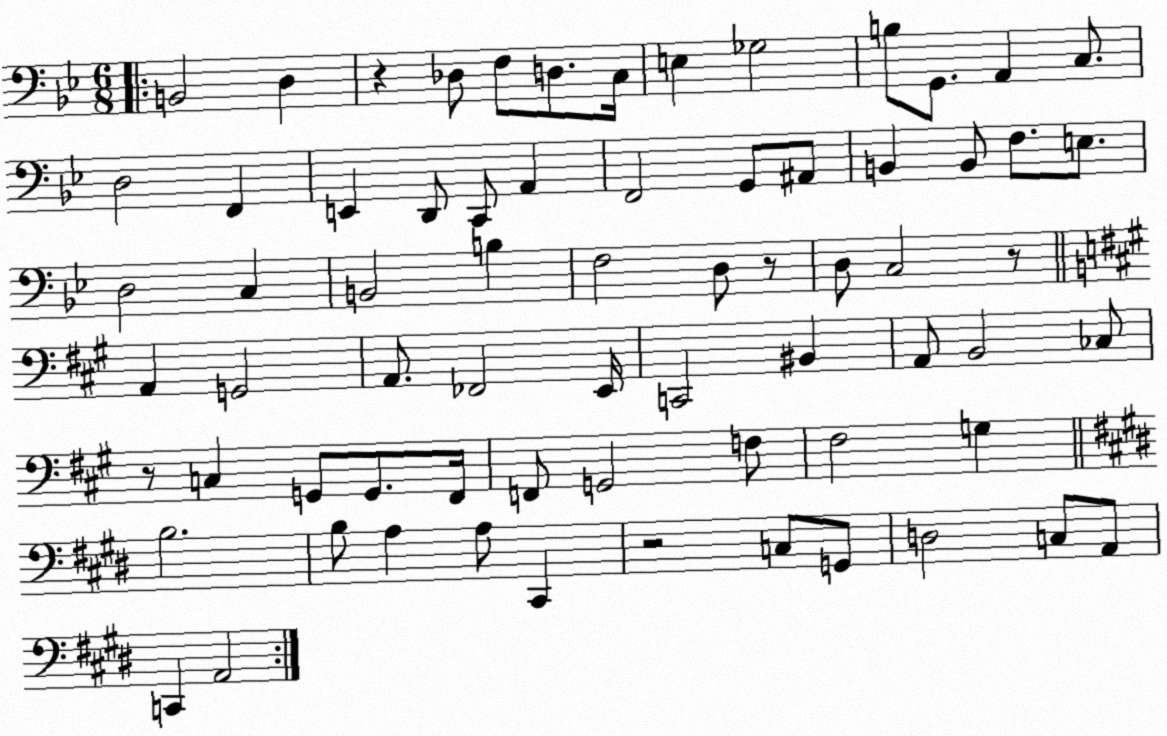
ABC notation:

X:1
T:
M:6/8
L:1/8
K:Bb clef=bass
|: =B,,4 D,2 | z2 _D, F, =D,3/2 C,/2 | =E,2 _G,4 | =B, G,,3/2 A,,2 C,3/2 |
D,4 F,,2 | =E,,2 D,, C,, A,,2 | F,,4 G,, ^A,, | =B,,2 =B,, F,3/2 =E,3/2 |
D,4 C,2 | =B,,4 =B,2 | F,4 D, z | D, C,4 z ||
K:A clef=bass
A,,2 =G,,4 | A,,3/2 _F,,4 E,,/2 | =C,,4 ^B,,2 | A,, B,,4 _C, |
z =C,2 =G,, =G,,3/2 F,,/2 | =F,, =G,,4 =F, | F,4 =G,2 ||
K:E clef=bass
B,6 | B, A,2 A, C,,2 | z4 =C, =G,, | =D,4 =C, A,, |
=C,,2 A,,4 :|